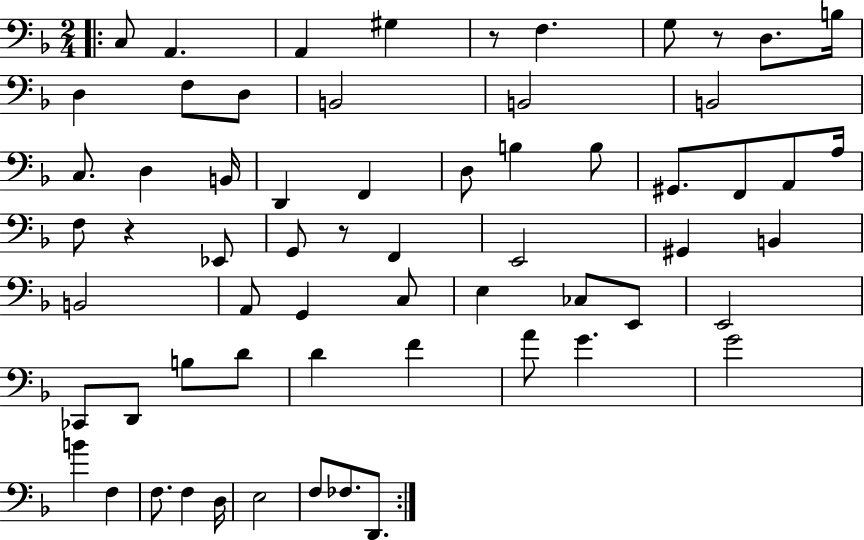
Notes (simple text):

C3/e A2/q. A2/q G#3/q R/e F3/q. G3/e R/e D3/e. B3/s D3/q F3/e D3/e B2/h B2/h B2/h C3/e. D3/q B2/s D2/q F2/q D3/e B3/q B3/e G#2/e. F2/e A2/e A3/s F3/e R/q Eb2/e G2/e R/e F2/q E2/h G#2/q B2/q B2/h A2/e G2/q C3/e E3/q Cb3/e E2/e E2/h Cb2/e D2/e B3/e D4/e D4/q F4/q A4/e G4/q. G4/h B4/q F3/q F3/e. F3/q D3/s E3/h F3/e Fb3/e. D2/e.